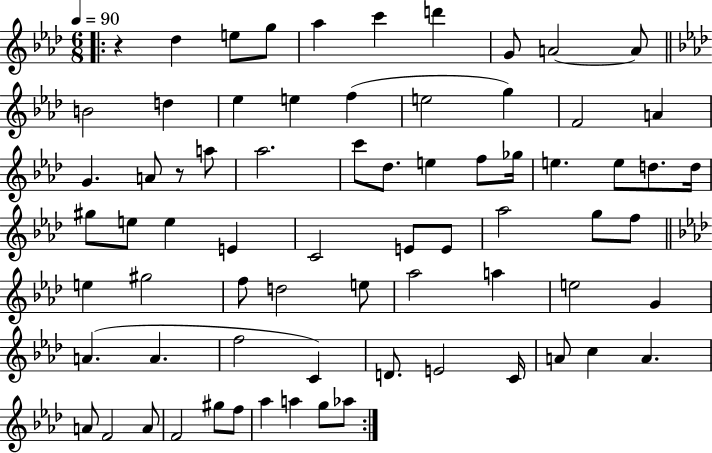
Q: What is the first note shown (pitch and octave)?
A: Db5